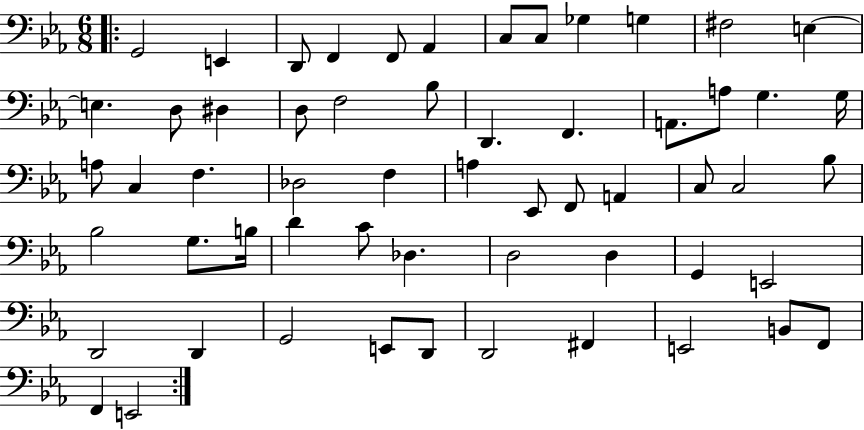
{
  \clef bass
  \numericTimeSignature
  \time 6/8
  \key ees \major
  \repeat volta 2 { \bar ".|:" g,2 e,4 | d,8 f,4 f,8 aes,4 | c8 c8 ges4 g4 | fis2 e4~ | \break e4. d8 dis4 | d8 f2 bes8 | d,4. f,4. | a,8. a8 g4. g16 | \break a8 c4 f4. | des2 f4 | a4 ees,8 f,8 a,4 | c8 c2 bes8 | \break bes2 g8. b16 | d'4 c'8 des4. | d2 d4 | g,4 e,2 | \break d,2 d,4 | g,2 e,8 d,8 | d,2 fis,4 | e,2 b,8 f,8 | \break f,4 e,2 | }
}